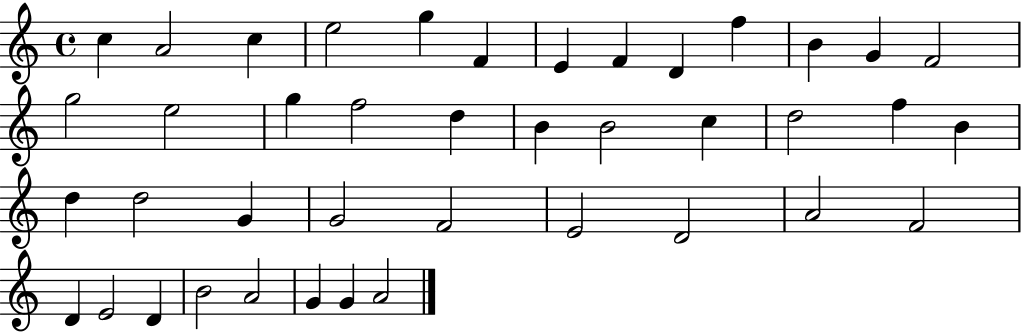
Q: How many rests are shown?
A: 0